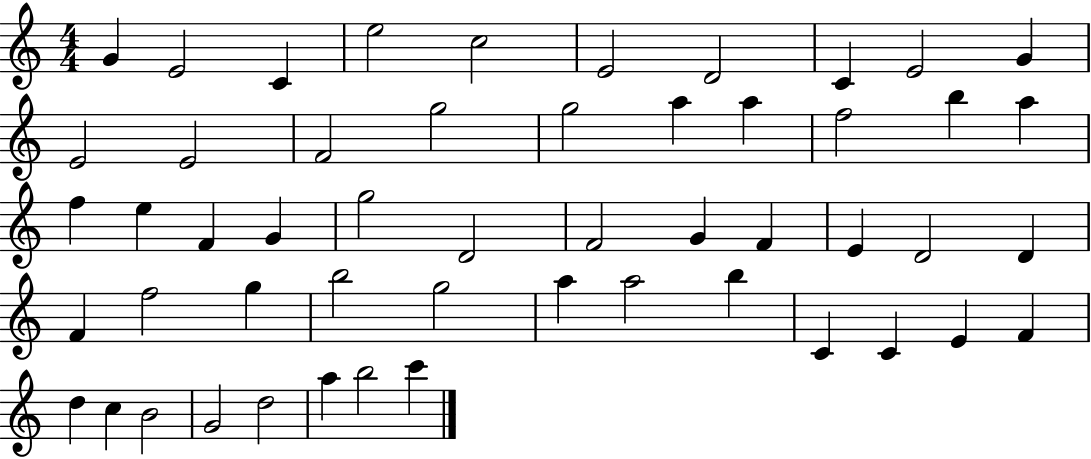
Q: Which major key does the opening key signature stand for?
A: C major